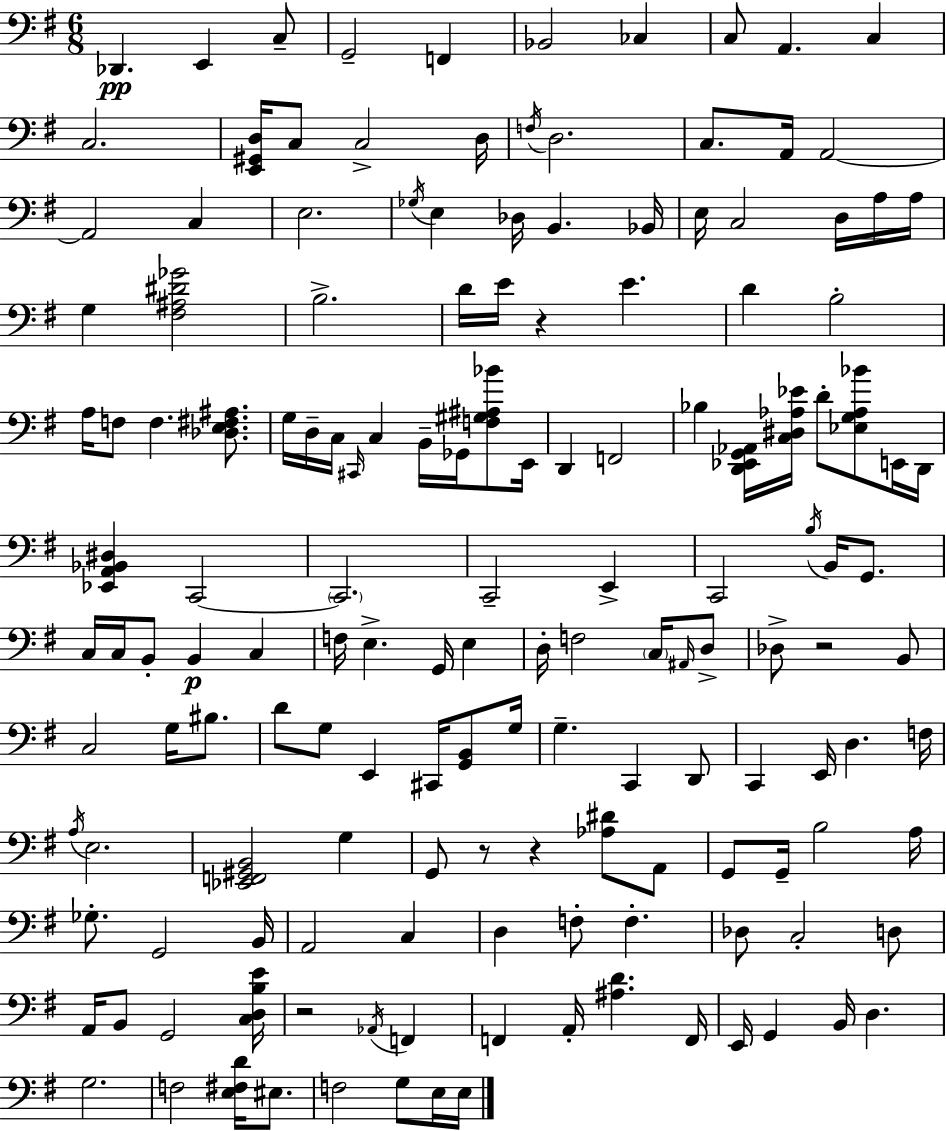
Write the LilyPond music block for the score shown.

{
  \clef bass
  \numericTimeSignature
  \time 6/8
  \key e \minor
  des,4.\pp e,4 c8-- | g,2-- f,4 | bes,2 ces4 | c8 a,4. c4 | \break c2. | <e, gis, d>16 c8 c2-> d16 | \acciaccatura { f16 } d2. | c8. a,16 a,2~ | \break a,2 c4 | e2. | \acciaccatura { ges16 } e4 des16 b,4. bes,16 | e16 c2 d16 a16 a16 | \break g4 <fis ais dis' ges'>2 | b2.-> | d'16 e'16 r4 e'4. | d'4 b2-. | \break a16 f8 f4. <des e fis ais>8. | g16 d16-- c16 \grace { cis,16 } c4 b,16-- ges,16 <f gis ais bes'>8 e,16 | d,4 f,2 | bes4 <d, ees, g, aes,>16 <c dis aes ees'>16 d'8-. <ees g aes bes'>8 e,16 d,16 | \break <ees, a, bes, dis>4 c,2~ | \parenthesize c,2. | c,2-- e,4-> | c,2 \acciaccatura { b16 } b,16 g,8. | \break c16 c16 b,8-. b,4\p c4 | f16 e4.-> g,16 e4 | d16-. f2 \parenthesize c16 \grace { ais,16 } d8-> | des8-> r2 b,8 | \break c2 g16 bis8. | d'8 g8 e,4 cis,16 <g, b,>8 g16 | g4.-- c,4 d,8 | c,4 e,16 d4. f16 | \break \acciaccatura { a16 } e2. | <ees, f, gis, b,>2 g4 | g,8 r8 r4 <aes dis'>8 a,8 | g,8 g,16-- b2 a16 | \break ges8.-. g,2 b,16 | a,2 c4 | d4 f8-. f4.-. | des8 c2-. d8 | \break a,16 b,8 g,2 <c d b e'>16 | r2 \acciaccatura { aes,16 } f,4 | f,4 a,16-. <ais d'>4. f,16 | e,16 g,4 b,16 d4. | \break g2. | f2 <e fis d'>16 eis8. | f2 g8 e16 e16 | \bar "|."
}